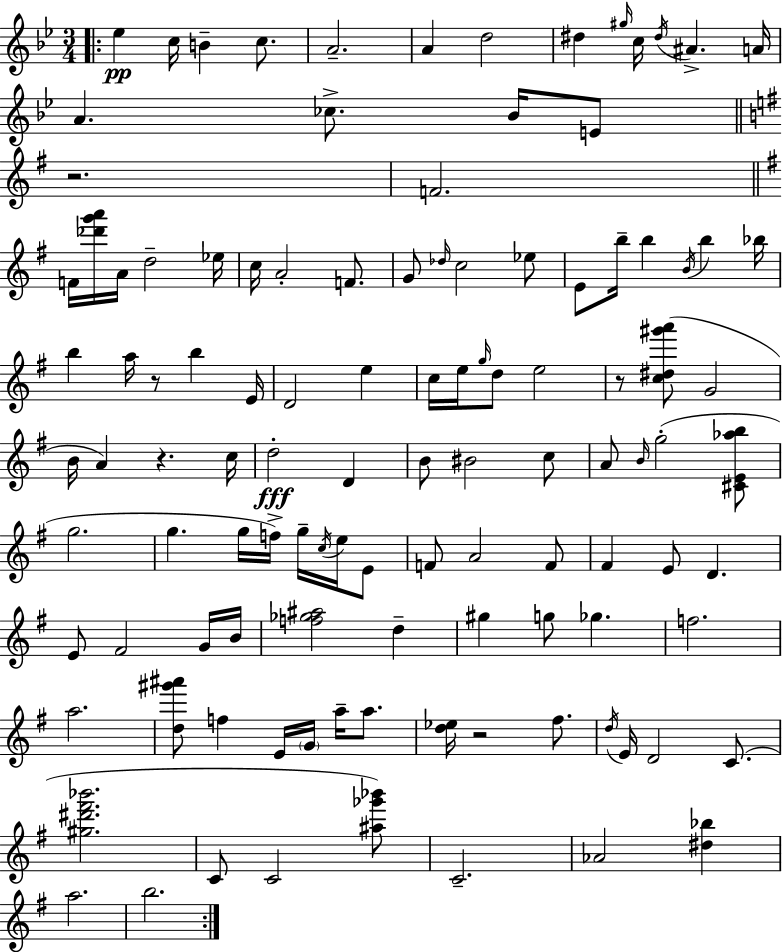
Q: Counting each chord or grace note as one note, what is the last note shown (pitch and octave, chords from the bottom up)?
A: B5